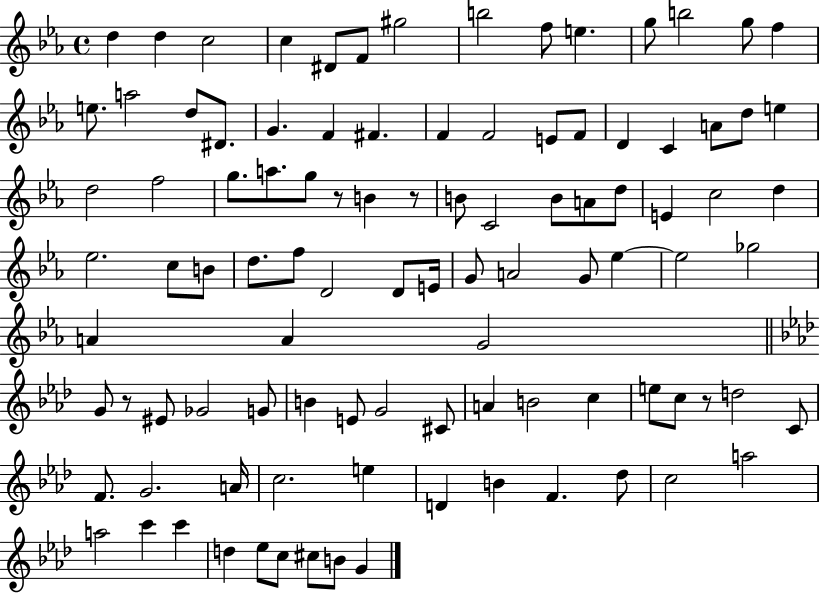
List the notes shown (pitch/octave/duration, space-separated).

D5/q D5/q C5/h C5/q D#4/e F4/e G#5/h B5/h F5/e E5/q. G5/e B5/h G5/e F5/q E5/e. A5/h D5/e D#4/e. G4/q. F4/q F#4/q. F4/q F4/h E4/e F4/e D4/q C4/q A4/e D5/e E5/q D5/h F5/h G5/e. A5/e. G5/e R/e B4/q R/e B4/e C4/h B4/e A4/e D5/e E4/q C5/h D5/q Eb5/h. C5/e B4/e D5/e. F5/e D4/h D4/e E4/s G4/e A4/h G4/e Eb5/q Eb5/h Gb5/h A4/q A4/q G4/h G4/e R/e E#4/e Gb4/h G4/e B4/q E4/e G4/h C#4/e A4/q B4/h C5/q E5/e C5/e R/e D5/h C4/e F4/e. G4/h. A4/s C5/h. E5/q D4/q B4/q F4/q. Db5/e C5/h A5/h A5/h C6/q C6/q D5/q Eb5/e C5/e C#5/e B4/e G4/q